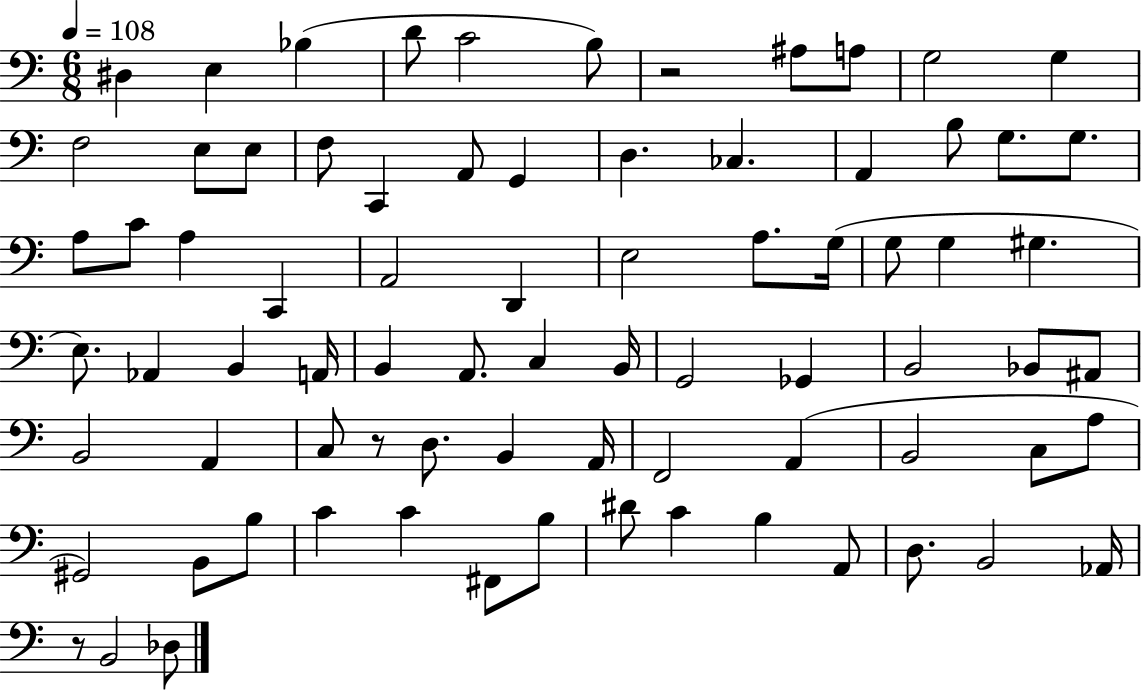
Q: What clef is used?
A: bass